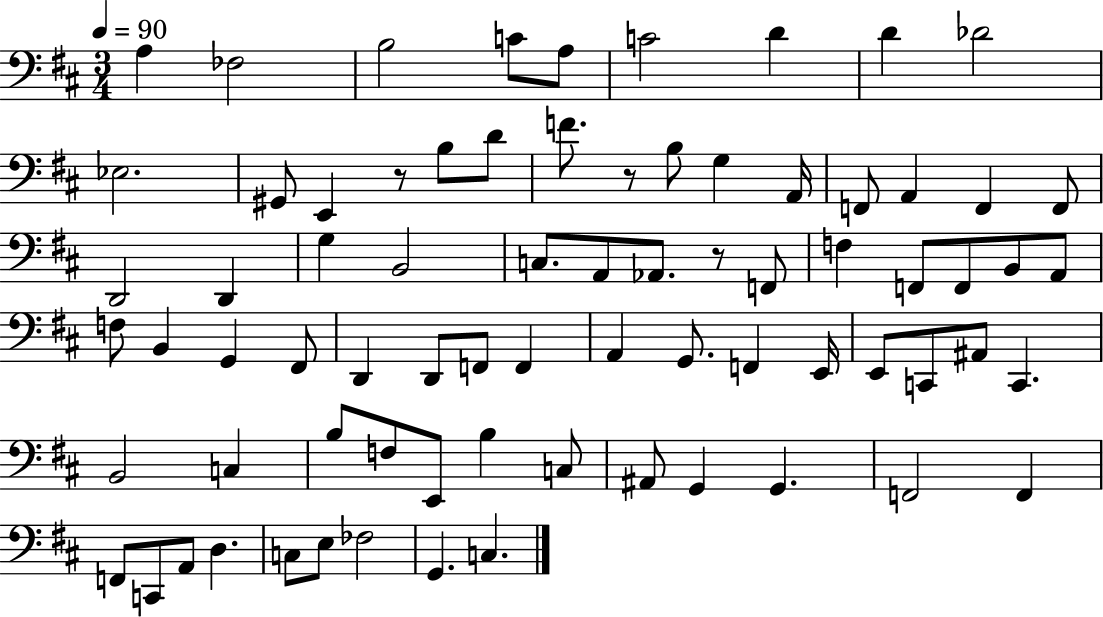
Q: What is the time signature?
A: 3/4